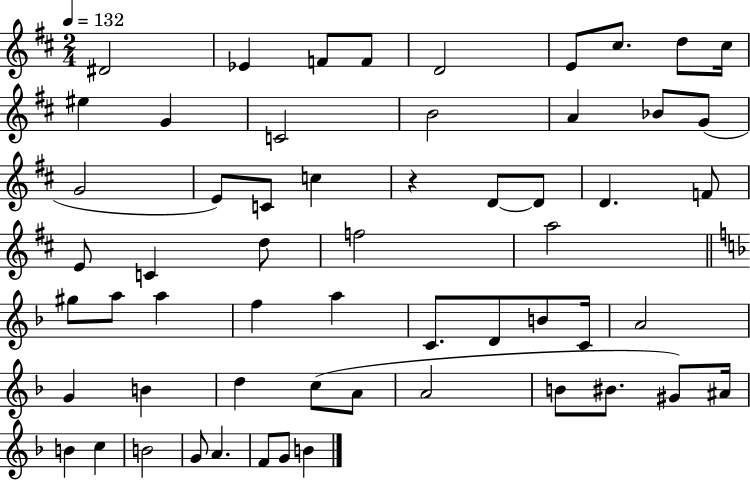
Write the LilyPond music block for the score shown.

{
  \clef treble
  \numericTimeSignature
  \time 2/4
  \key d \major
  \tempo 4 = 132
  dis'2 | ees'4 f'8 f'8 | d'2 | e'8 cis''8. d''8 cis''16 | \break eis''4 g'4 | c'2 | b'2 | a'4 bes'8 g'8( | \break g'2 | e'8) c'8 c''4 | r4 d'8~ d'8 | d'4. f'8 | \break e'8 c'4 d''8 | f''2 | a''2 | \bar "||" \break \key f \major gis''8 a''8 a''4 | f''4 a''4 | c'8. d'8 b'8 c'16 | a'2 | \break g'4 b'4 | d''4 c''8( a'8 | a'2 | b'8 bis'8. gis'8) ais'16 | \break b'4 c''4 | b'2 | g'8 a'4. | f'8 g'8 b'4 | \break \bar "|."
}